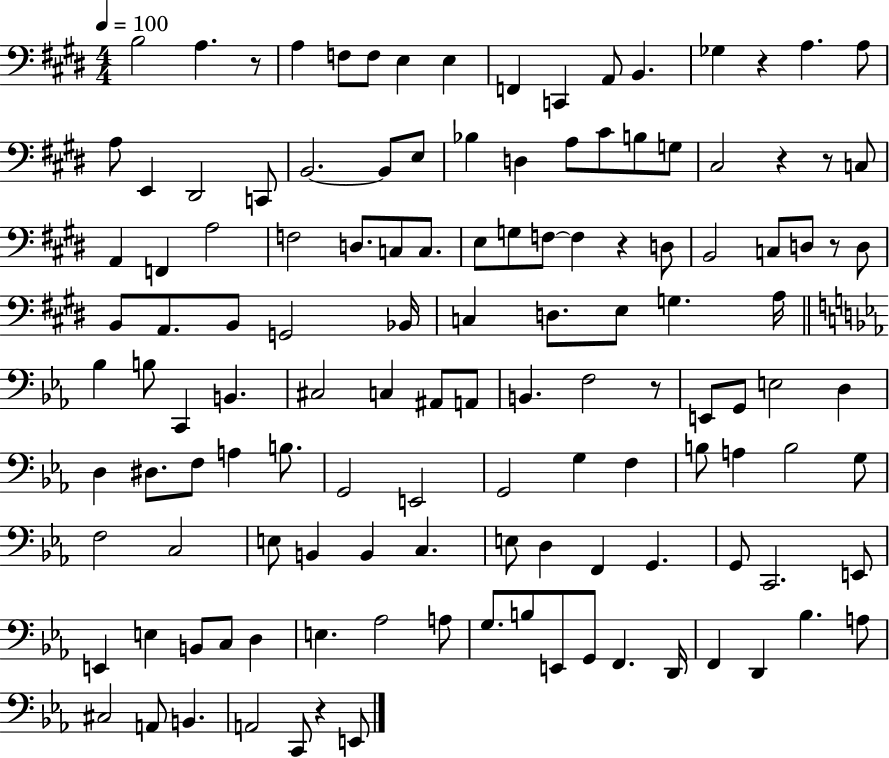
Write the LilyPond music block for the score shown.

{
  \clef bass
  \numericTimeSignature
  \time 4/4
  \key e \major
  \tempo 4 = 100
  b2 a4. r8 | a4 f8 f8 e4 e4 | f,4 c,4 a,8 b,4. | ges4 r4 a4. a8 | \break a8 e,4 dis,2 c,8 | b,2.~ b,8 e8 | bes4 d4 a8 cis'8 b8 g8 | cis2 r4 r8 c8 | \break a,4 f,4 a2 | f2 d8. c8 c8. | e8 g8 f8~ f4 r4 d8 | b,2 c8 d8 r8 d8 | \break b,8 a,8. b,8 g,2 bes,16 | c4 d8. e8 g4. a16 | \bar "||" \break \key ees \major bes4 b8 c,4 b,4. | cis2 c4 ais,8 a,8 | b,4. f2 r8 | e,8 g,8 e2 d4 | \break d4 dis8. f8 a4 b8. | g,2 e,2 | g,2 g4 f4 | b8 a4 b2 g8 | \break f2 c2 | e8 b,4 b,4 c4. | e8 d4 f,4 g,4. | g,8 c,2. e,8 | \break e,4 e4 b,8 c8 d4 | e4. aes2 a8 | g8. b8 e,8 g,8 f,4. d,16 | f,4 d,4 bes4. a8 | \break cis2 a,8 b,4. | a,2 c,8 r4 e,8 | \bar "|."
}